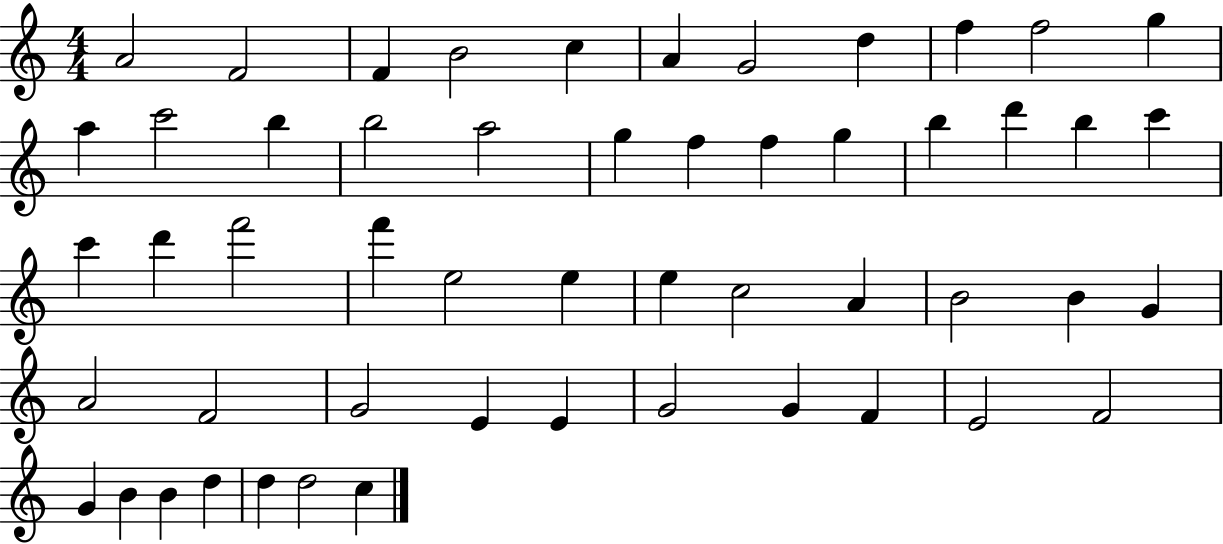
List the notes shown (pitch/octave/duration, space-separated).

A4/h F4/h F4/q B4/h C5/q A4/q G4/h D5/q F5/q F5/h G5/q A5/q C6/h B5/q B5/h A5/h G5/q F5/q F5/q G5/q B5/q D6/q B5/q C6/q C6/q D6/q F6/h F6/q E5/h E5/q E5/q C5/h A4/q B4/h B4/q G4/q A4/h F4/h G4/h E4/q E4/q G4/h G4/q F4/q E4/h F4/h G4/q B4/q B4/q D5/q D5/q D5/h C5/q